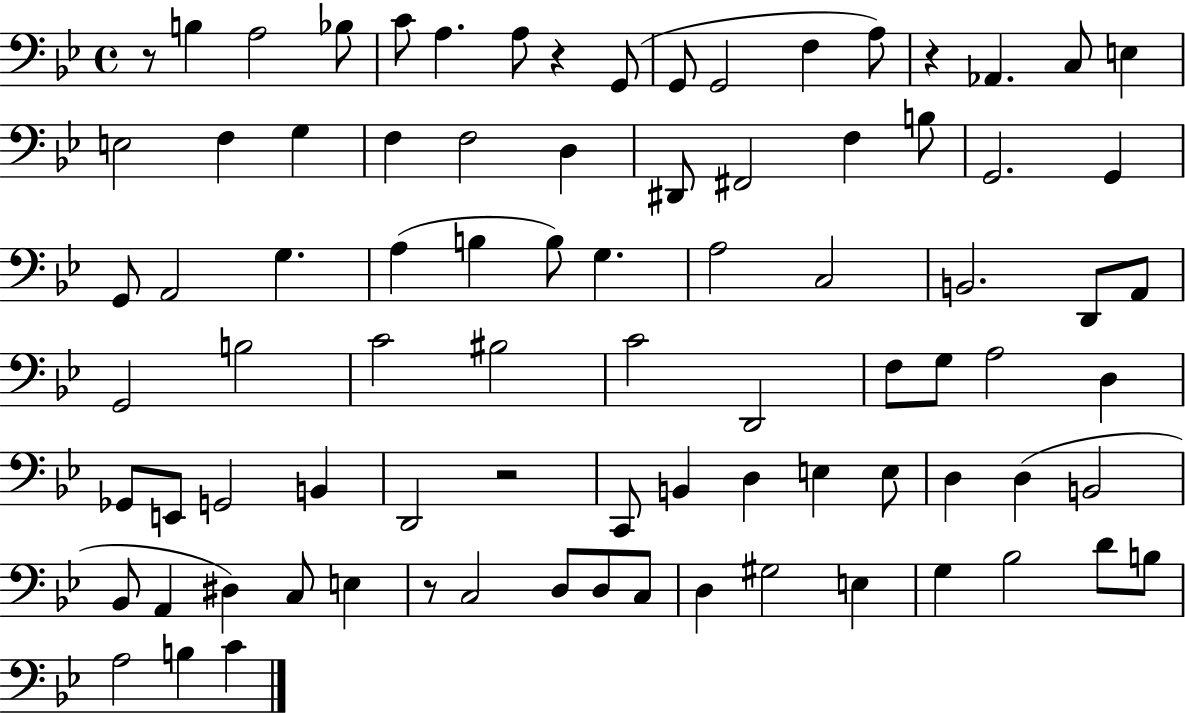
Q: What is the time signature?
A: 4/4